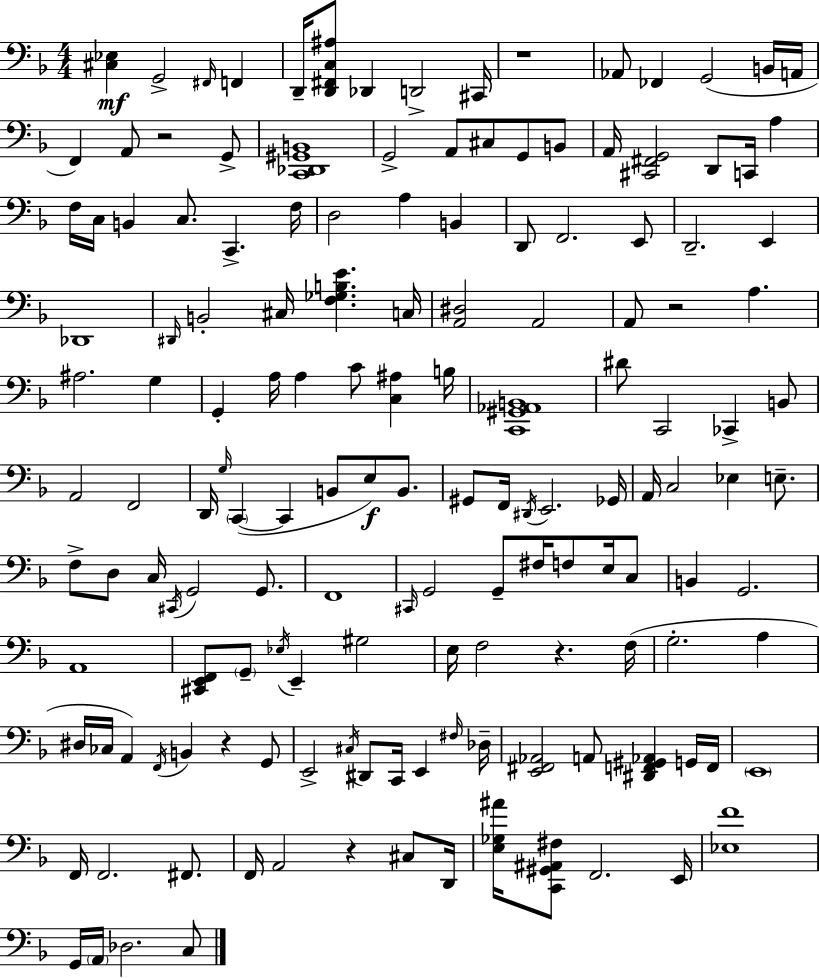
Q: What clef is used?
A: bass